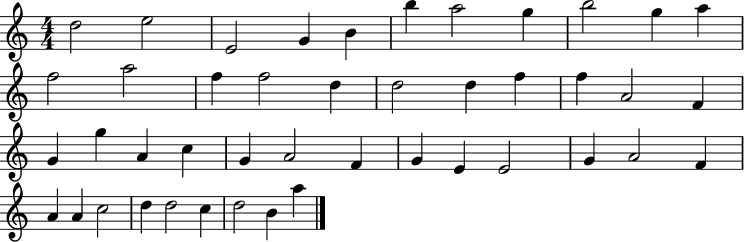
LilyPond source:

{
  \clef treble
  \numericTimeSignature
  \time 4/4
  \key c \major
  d''2 e''2 | e'2 g'4 b'4 | b''4 a''2 g''4 | b''2 g''4 a''4 | \break f''2 a''2 | f''4 f''2 d''4 | d''2 d''4 f''4 | f''4 a'2 f'4 | \break g'4 g''4 a'4 c''4 | g'4 a'2 f'4 | g'4 e'4 e'2 | g'4 a'2 f'4 | \break a'4 a'4 c''2 | d''4 d''2 c''4 | d''2 b'4 a''4 | \bar "|."
}